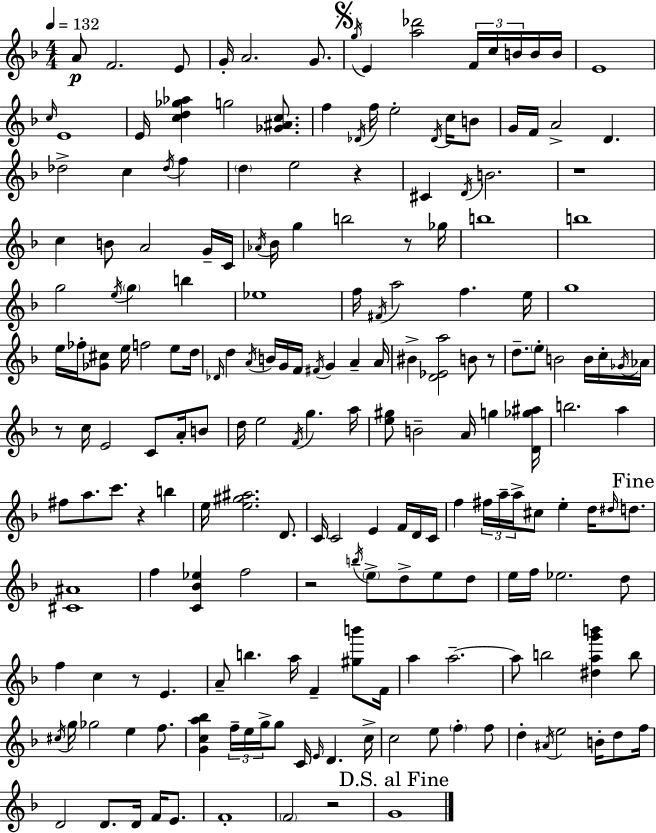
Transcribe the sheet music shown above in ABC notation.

X:1
T:
M:4/4
L:1/8
Q:1/4=132
K:Dm
!p!A F6 E | .G/2 A6 G3/2 !segno!| {/g/2} E2 [a_d']4 (3F/2 c/2 =B/2 =B/2 =B/2 | E8 |
{c/2} E8 | E/2 [cd_g_a]2 =g4 [_G^Ac]3/2 | f2 {/_D/2} f/2 .e4 {/_D/2} c/2 =B | G/2 F/2 !accent!A4 D3 |
!accent!_d4 c2 {/_d/2} f2 | d2 e4 z2 | ^C2 {/D/2} =B6 | z8 |
c2 =B A4 !tenuto!G/2 C/2 | {/_A/2} B/2 g2 =b4 z _g/2 | =b8 | =b8 |
g4 {/e/2} g2 =b2 | _e8 | f/2 {/^F/2} a4 =f3 e/2 | g8 |
e/2 ._f/2 [_G^c] e/2 =f4 e d/2 | {_D/2} =d2 {/A/2} =B/2 G/2 F/2 {/^F/2} G2 !tenuto!A2 A/2 | !accent!^B2 [D_Ea]4 =B z | !tenuto!d3/2 .e =B4 =B/2 .c/2 {/_G/2} _A/2 |
z c/2 E4 C .A/2 =B | d/2 e4 {/F/2} g3 a/2 | [e^g] !tenuto!=B4 A/2 =g2 [D_g^a]/2 | =b6 a2 |
^f a3/2 c'3/2 z2 =b2 | e/2 [e^g^a]6 D3/2 | C/2 C4 E2 F/2 D/2 C/2 | f2 (3^f/2 !tenuto!a/2 !accent!a/2 ^c .e2 d/2 {^d/2} =d3/2 "^Fine"|
[^C^A]8 | f2 [CB_e]2 f4 | z4 {/=b/2} !accent!e !accent!d e d | e/2 f/2 _e6 d |
f2 c2 z E3 | !tenuto!A =b3 a/2 !tenuto!F2 [^g=b'] F/2 | a2 !tenuto!a6- | a =b4 [^dag'=b']2 =b |
{/^c/2} g/2 _g4 e2 f3/2 | [Gcab]2 (3!tenuto!f/2 e/2 !accent!g/2 g C/2 {E/2} D3 !accent!c/2 | c4 e .f2 f | .d2 {/^A/2} e4 .=B/2 d f/2 |
D4 D3/2 D/2 F/2 E3/2 | .F8 | F4 z4 | G8 "^D.S. al Fine"|]